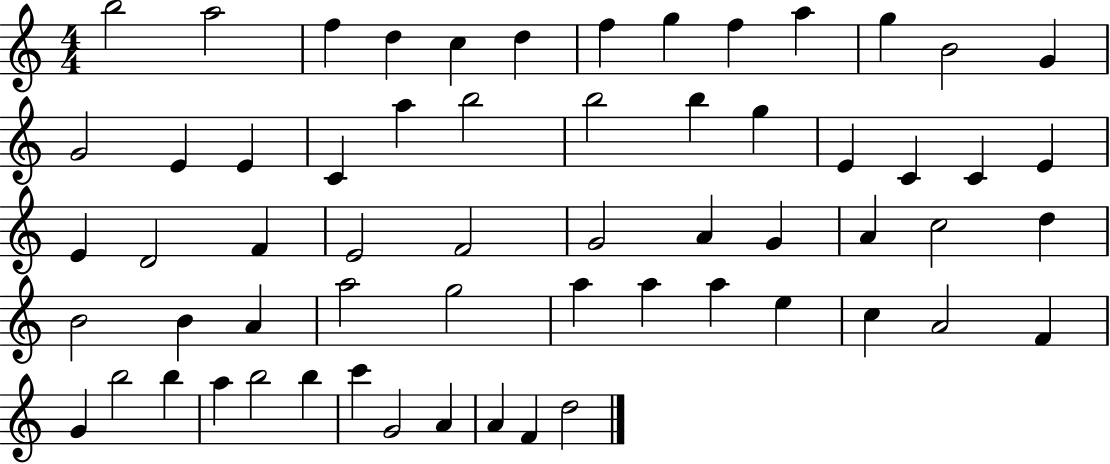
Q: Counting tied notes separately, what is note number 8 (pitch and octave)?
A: G5